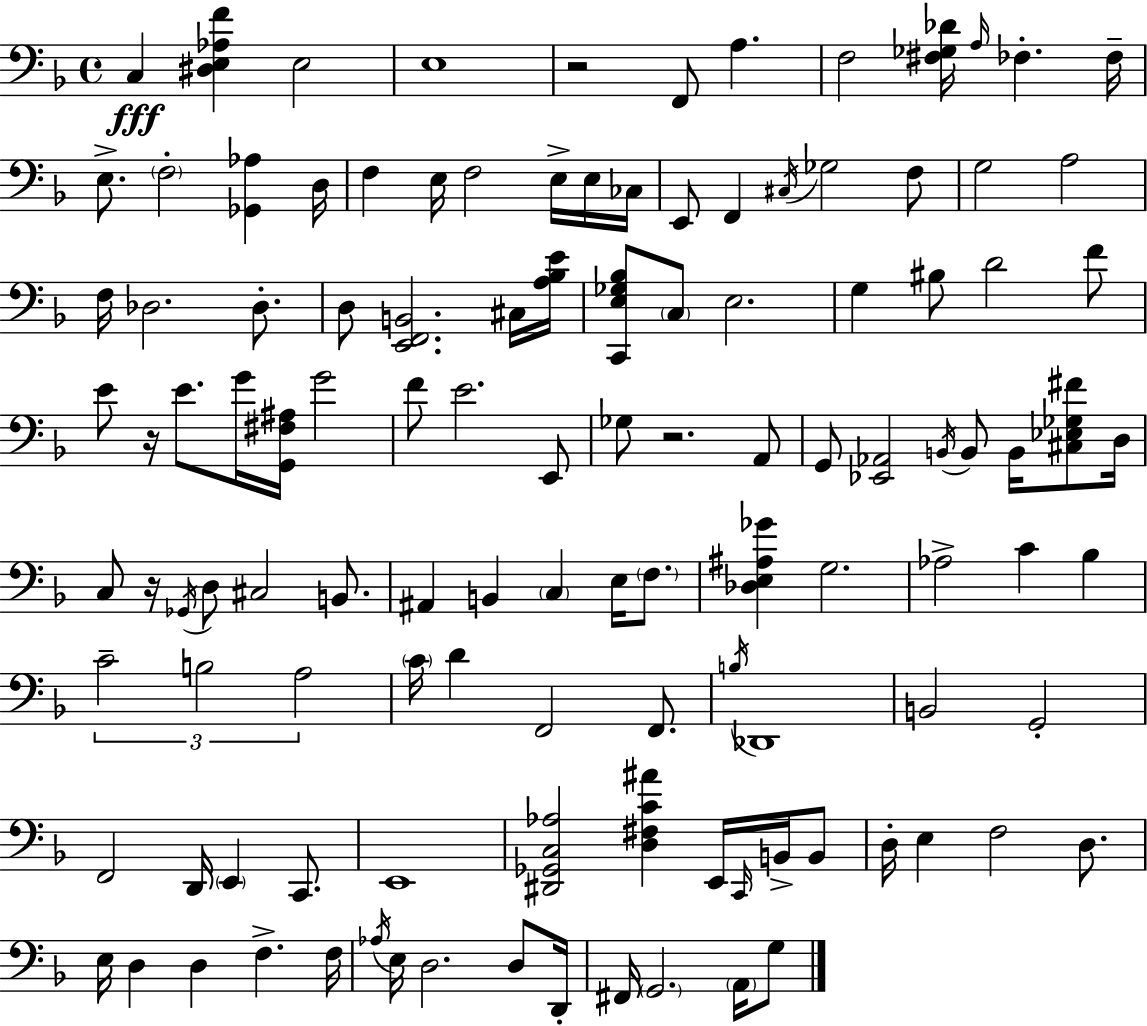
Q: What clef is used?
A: bass